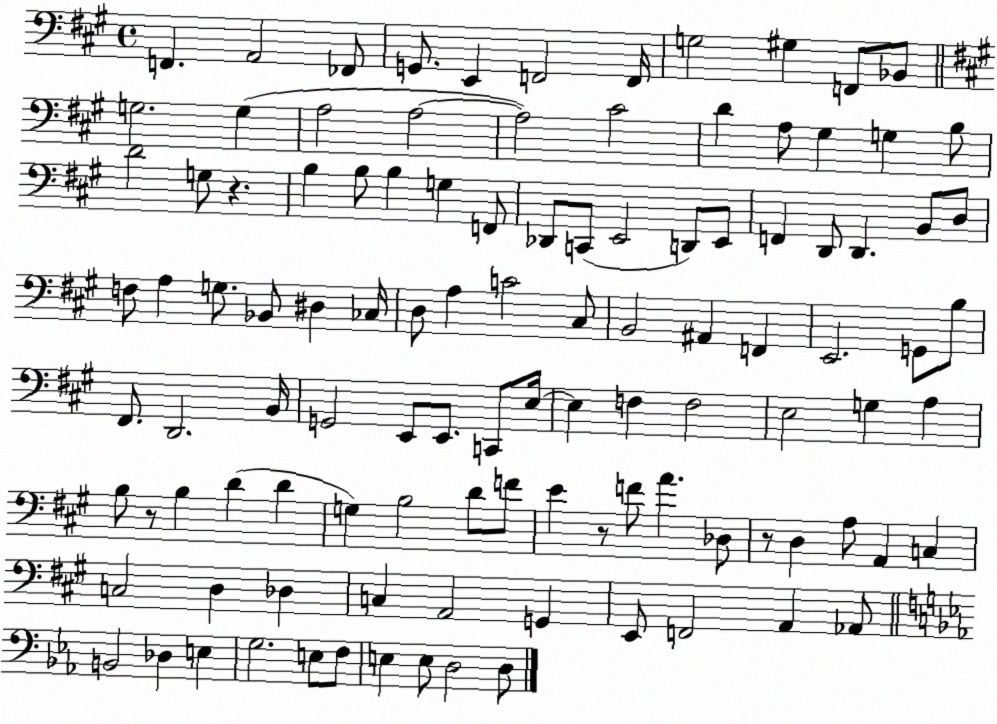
X:1
T:
M:C
L:1/8
K:A clef=bass
=F,,3 A,,4 _F,, | =G,,3/2 E,,2 =F,,4 =F,,/2 | =G,4 ^G,2 =F,, _B,, ||
K:A clef=bass
=G,6 (=G,2 | A,4 A,4- | A,4) C4 | D2 A, G,2 =G,2 B, |
D4 =G, z3 | B,2 B, B,2 =G,2 =F,, | _D,, (=C,, E,,4 =D,,) E,, | =F,,2 D,, D,,3 B,, D, |
=F, A,2 =G,3/2 _B,, ^D,2 _C,/2 | D, A,2 =C4 ^C, | B,,4 ^A,,2 =F,,2 | E,,6 =G,, B, |
F,,3/2 D,,6 B,,/2 | =G,,4 E,, E,,3/2 =C,, E,/2- | E,2 =F,2 =F,4 | E,4 =G,2 A,2 |
B, z B,2 (D2 D2 | =G,2) B,4 D =F | E2 z =F A3 _D, | z D,2 A, A,,2 =C,2 |
=C,4 D,2 _D,2 | =C,2 A,,4 =G,,2 | E,, =F,,4 A,,2 _A,, ||
K:Eb clef=bass
=B,,4 _D,2 =E,2 | G,6 =E, F, | =E,2 =E, D,4 D, |]